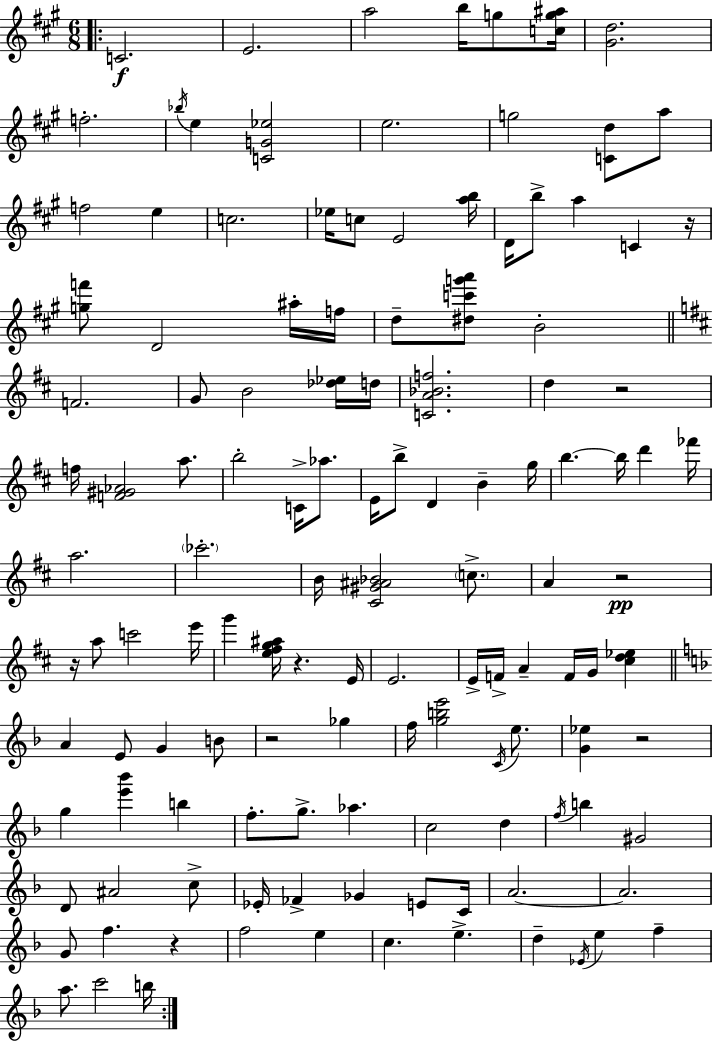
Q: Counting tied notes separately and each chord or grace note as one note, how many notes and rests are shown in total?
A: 126